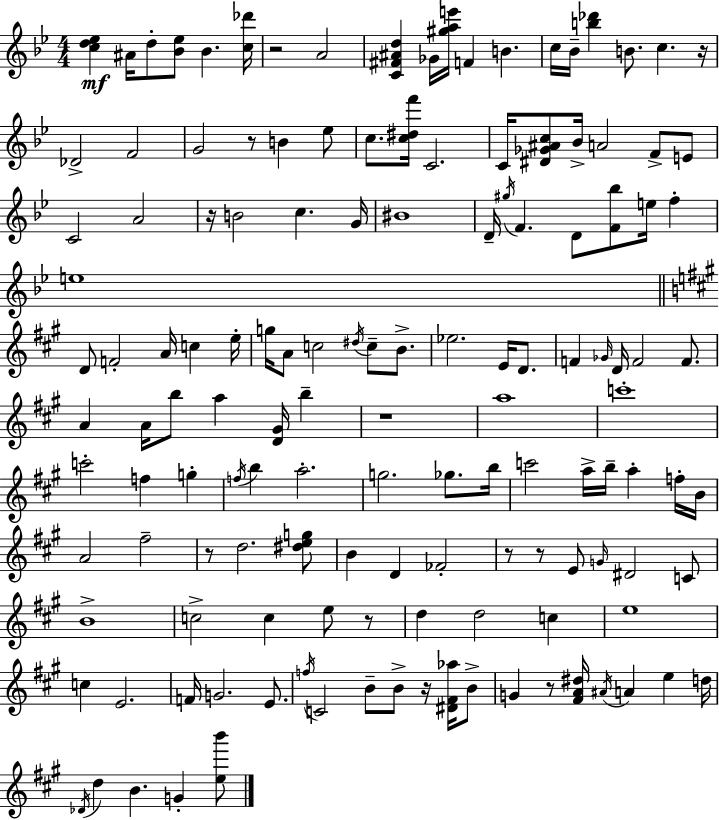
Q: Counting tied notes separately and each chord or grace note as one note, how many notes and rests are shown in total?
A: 139